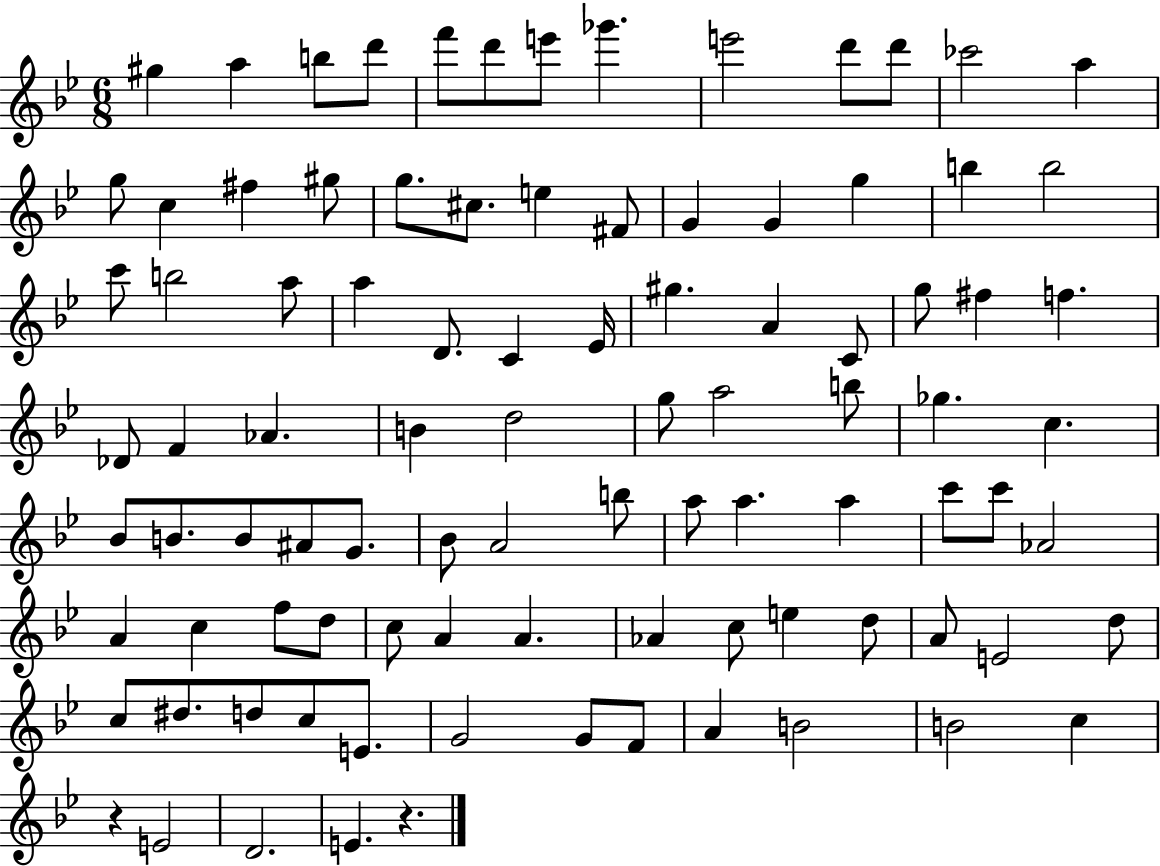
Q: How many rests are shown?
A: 2